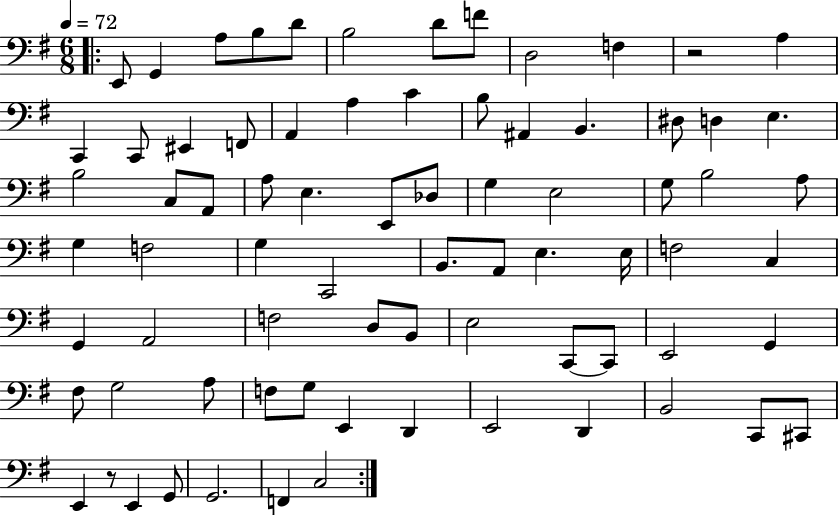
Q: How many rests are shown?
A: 2